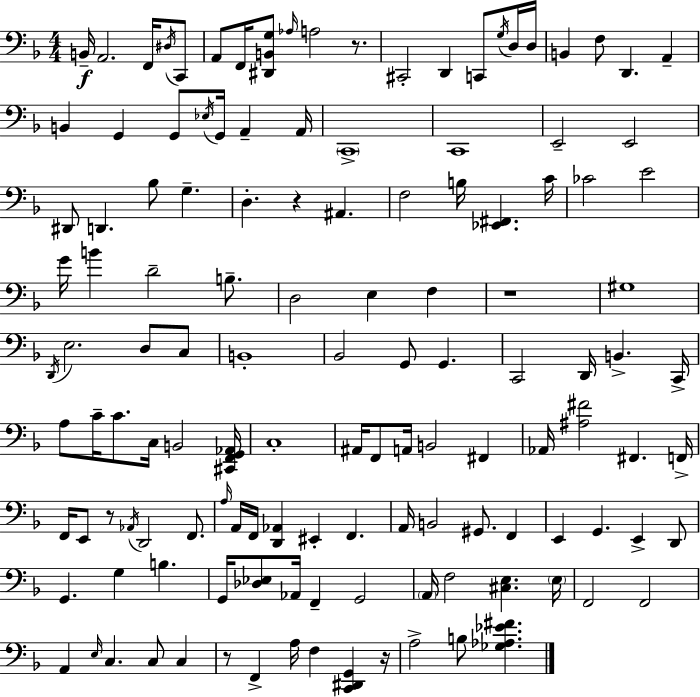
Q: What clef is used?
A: bass